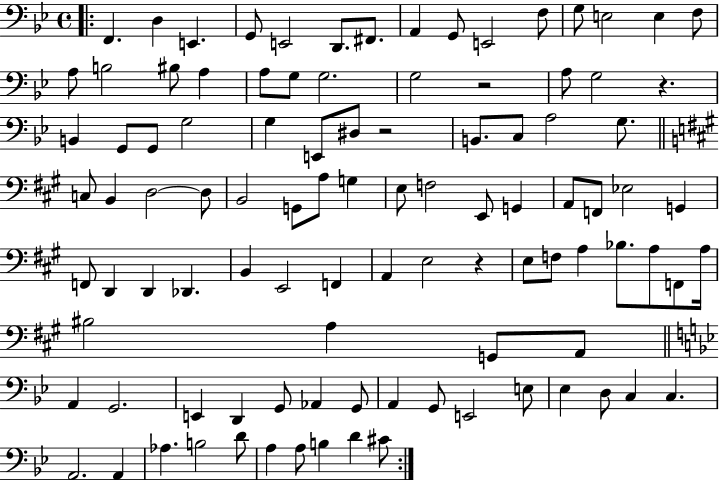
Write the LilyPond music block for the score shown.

{
  \clef bass
  \time 4/4
  \defaultTimeSignature
  \key bes \major
  \repeat volta 2 { \bar ".|:" f,4. d4 e,4. | g,8 e,2 d,8. fis,8. | a,4 g,8 e,2 f8 | g8 e2 e4 f8 | \break a8 b2 bis8 a4 | a8 g8 g2. | g2 r2 | a8 g2 r4. | \break b,4 g,8 g,8 g2 | g4 e,8 dis8 r2 | b,8. c8 a2 g8. | \bar "||" \break \key a \major c8 b,4 d2~ d8 | b,2 g,8 a8 g4 | e8 f2 e,8 g,4 | a,8 f,8 ees2 g,4 | \break f,8 d,4 d,4 des,4. | b,4 e,2 f,4 | a,4 e2 r4 | e8 f8 a4 bes8. a8 f,8 a16 | \break bis2 a4 g,8 a,8 | \bar "||" \break \key g \minor a,4 g,2. | e,4 d,4 g,8 aes,4 g,8 | a,4 g,8 e,2 e8 | ees4 d8 c4 c4. | \break a,2. a,4 | aes4. b2 d'8 | a4 a8 b4 d'4 cis'8 | }
}